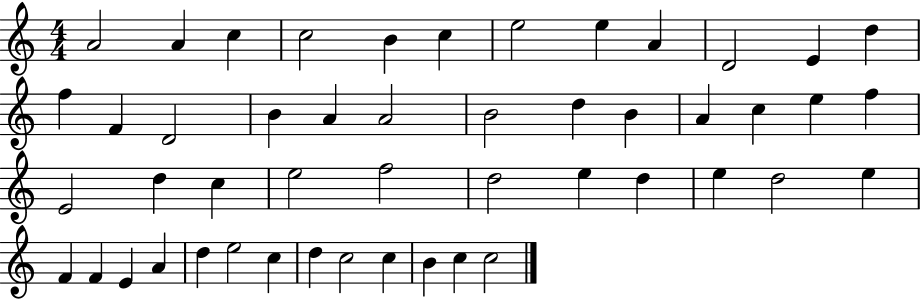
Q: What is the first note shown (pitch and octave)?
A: A4